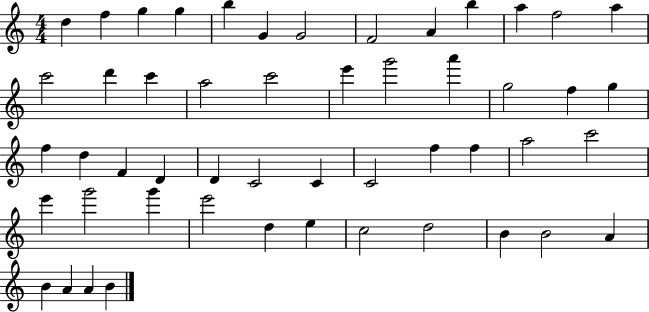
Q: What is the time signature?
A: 4/4